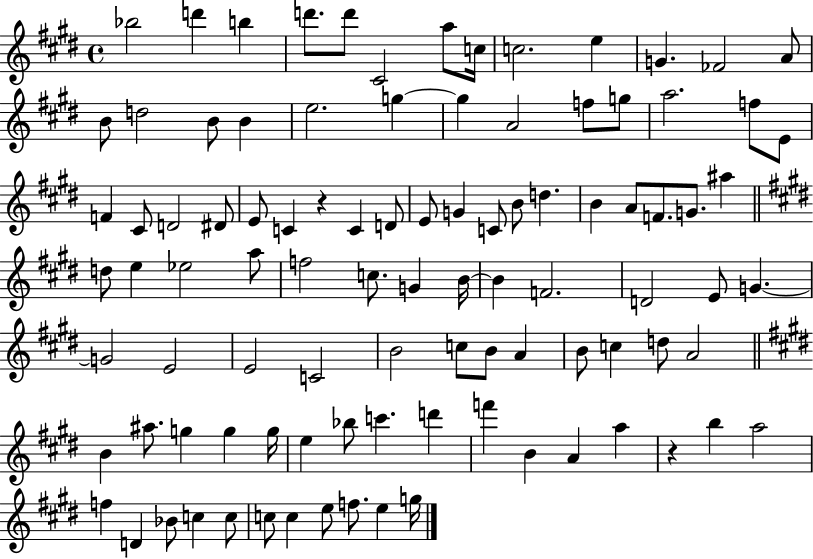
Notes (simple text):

Bb5/h D6/q B5/q D6/e. D6/e C#4/h A5/e C5/s C5/h. E5/q G4/q. Fb4/h A4/e B4/e D5/h B4/e B4/q E5/h. G5/q G5/q A4/h F5/e G5/e A5/h. F5/e E4/e F4/q C#4/e D4/h D#4/e E4/e C4/q R/q C4/q D4/e E4/e G4/q C4/e B4/e D5/q. B4/q A4/e F4/e. G4/e. A#5/q D5/e E5/q Eb5/h A5/e F5/h C5/e. G4/q B4/s B4/q F4/h. D4/h E4/e G4/q. G4/h E4/h E4/h C4/h B4/h C5/e B4/e A4/q B4/e C5/q D5/e A4/h B4/q A#5/e. G5/q G5/q G5/s E5/q Bb5/e C6/q. D6/q F6/q B4/q A4/q A5/q R/q B5/q A5/h F5/q D4/q Bb4/e C5/q C5/e C5/e C5/q E5/e F5/e. E5/q G5/s